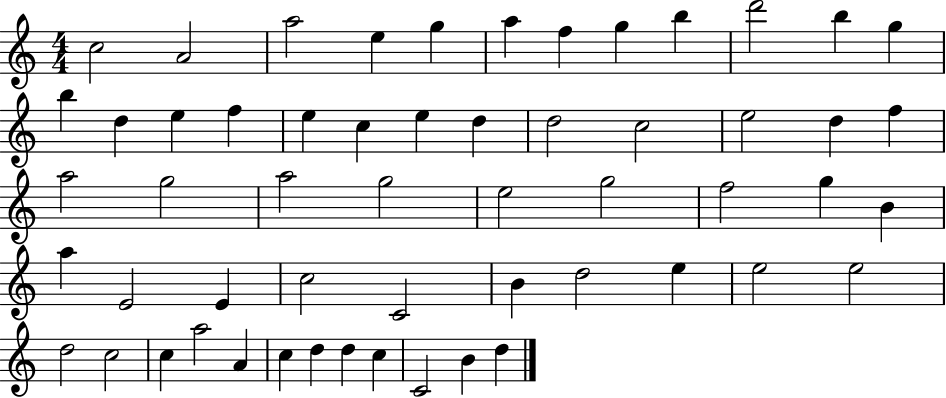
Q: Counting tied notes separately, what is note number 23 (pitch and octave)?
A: E5